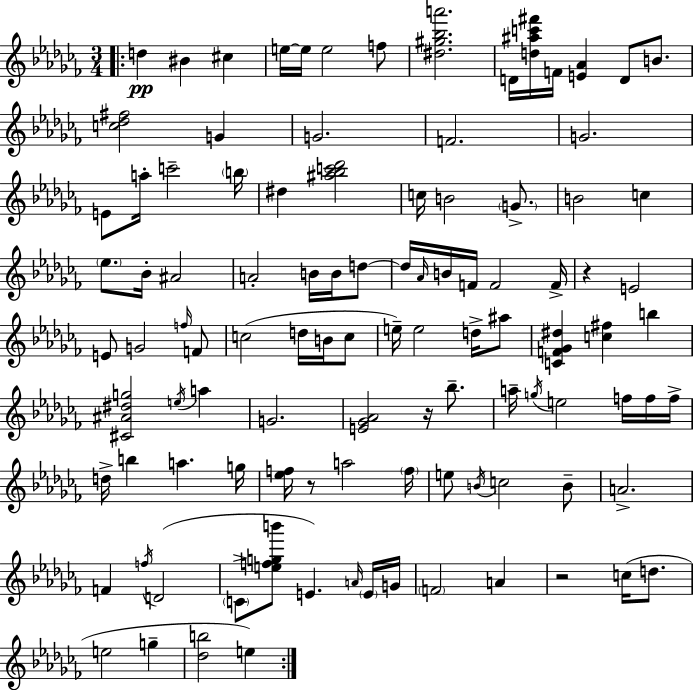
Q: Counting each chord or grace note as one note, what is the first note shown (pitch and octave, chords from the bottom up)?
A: D5